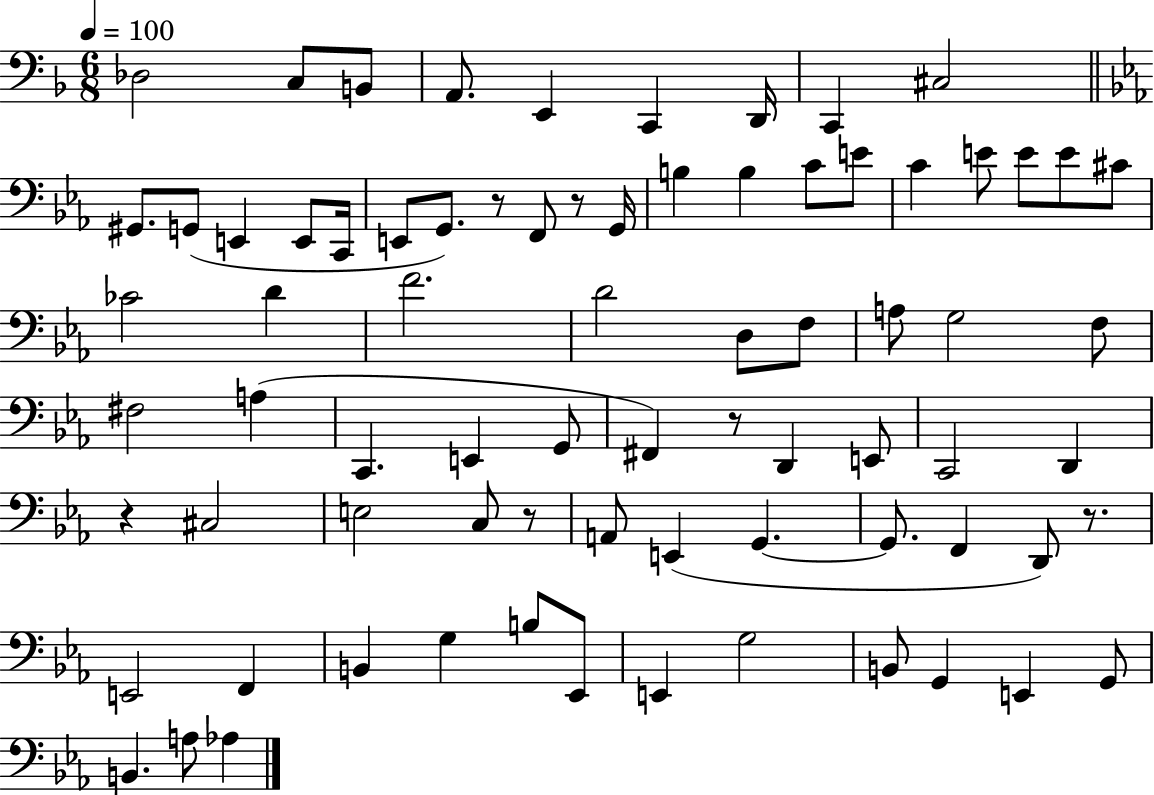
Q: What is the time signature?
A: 6/8